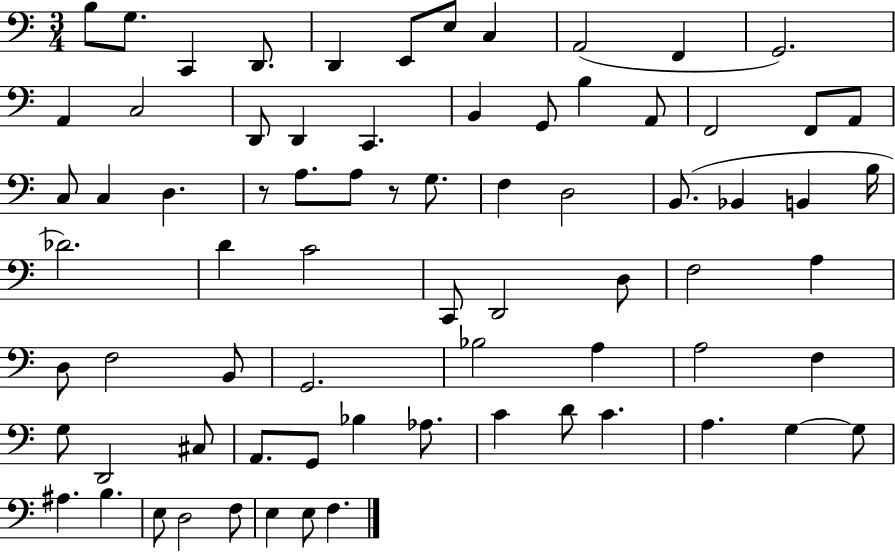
{
  \clef bass
  \numericTimeSignature
  \time 3/4
  \key c \major
  b8 g8. c,4 d,8. | d,4 e,8 e8 c4 | a,2( f,4 | g,2.) | \break a,4 c2 | d,8 d,4 c,4. | b,4 g,8 b4 a,8 | f,2 f,8 a,8 | \break c8 c4 d4. | r8 a8. a8 r8 g8. | f4 d2 | b,8.( bes,4 b,4 b16 | \break des'2.) | d'4 c'2 | c,8 d,2 d8 | f2 a4 | \break d8 f2 b,8 | g,2. | bes2 a4 | a2 f4 | \break g8 d,2 cis8 | a,8. g,8 bes4 aes8. | c'4 d'8 c'4. | a4. g4~ g8 | \break ais4. b4. | e8 d2 f8 | e4 e8 f4. | \bar "|."
}